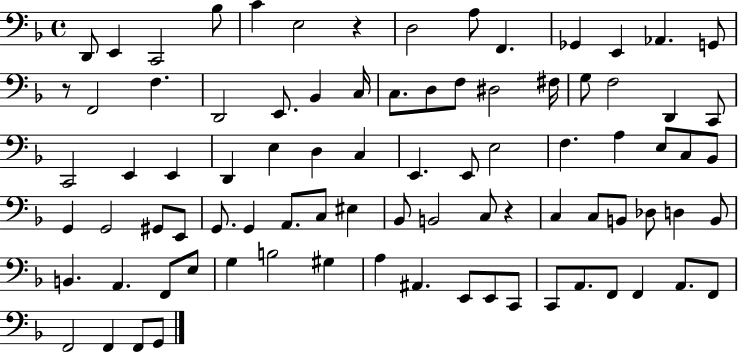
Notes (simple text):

D2/e E2/q C2/h Bb3/e C4/q E3/h R/q D3/h A3/e F2/q. Gb2/q E2/q Ab2/q. G2/e R/e F2/h F3/q. D2/h E2/e. Bb2/q C3/s C3/e. D3/e F3/e D#3/h F#3/s G3/e F3/h D2/q C2/e C2/h E2/q E2/q D2/q E3/q D3/q C3/q E2/q. E2/e E3/h F3/q. A3/q E3/e C3/e Bb2/e G2/q G2/h G#2/e E2/e G2/e. G2/q A2/e. C3/e E#3/q Bb2/e B2/h C3/e R/q C3/q C3/e B2/e Db3/e D3/q B2/e B2/q. A2/q. F2/e E3/e G3/q B3/h G#3/q A3/q A#2/q. E2/e E2/e C2/e C2/e A2/e. F2/e F2/q A2/e. F2/e F2/h F2/q F2/e G2/e